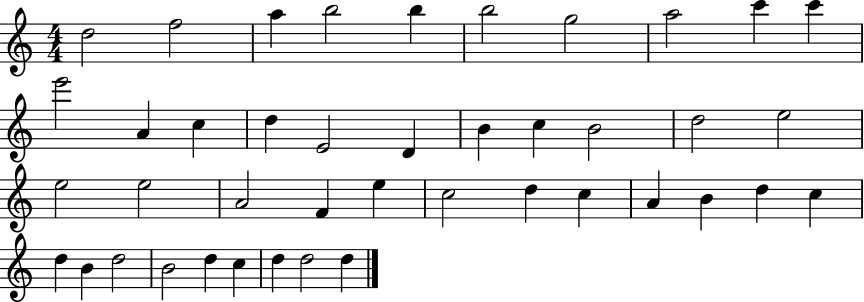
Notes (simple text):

D5/h F5/h A5/q B5/h B5/q B5/h G5/h A5/h C6/q C6/q E6/h A4/q C5/q D5/q E4/h D4/q B4/q C5/q B4/h D5/h E5/h E5/h E5/h A4/h F4/q E5/q C5/h D5/q C5/q A4/q B4/q D5/q C5/q D5/q B4/q D5/h B4/h D5/q C5/q D5/q D5/h D5/q